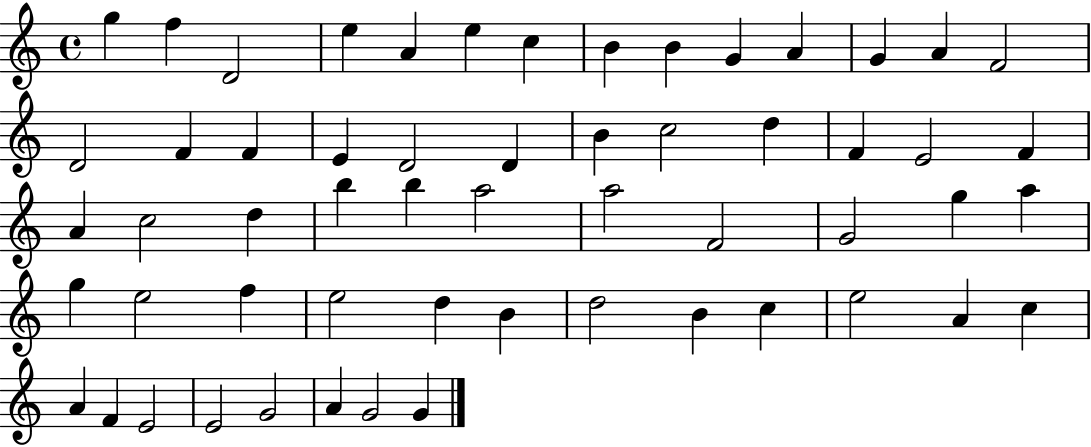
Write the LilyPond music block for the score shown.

{
  \clef treble
  \time 4/4
  \defaultTimeSignature
  \key c \major
  g''4 f''4 d'2 | e''4 a'4 e''4 c''4 | b'4 b'4 g'4 a'4 | g'4 a'4 f'2 | \break d'2 f'4 f'4 | e'4 d'2 d'4 | b'4 c''2 d''4 | f'4 e'2 f'4 | \break a'4 c''2 d''4 | b''4 b''4 a''2 | a''2 f'2 | g'2 g''4 a''4 | \break g''4 e''2 f''4 | e''2 d''4 b'4 | d''2 b'4 c''4 | e''2 a'4 c''4 | \break a'4 f'4 e'2 | e'2 g'2 | a'4 g'2 g'4 | \bar "|."
}